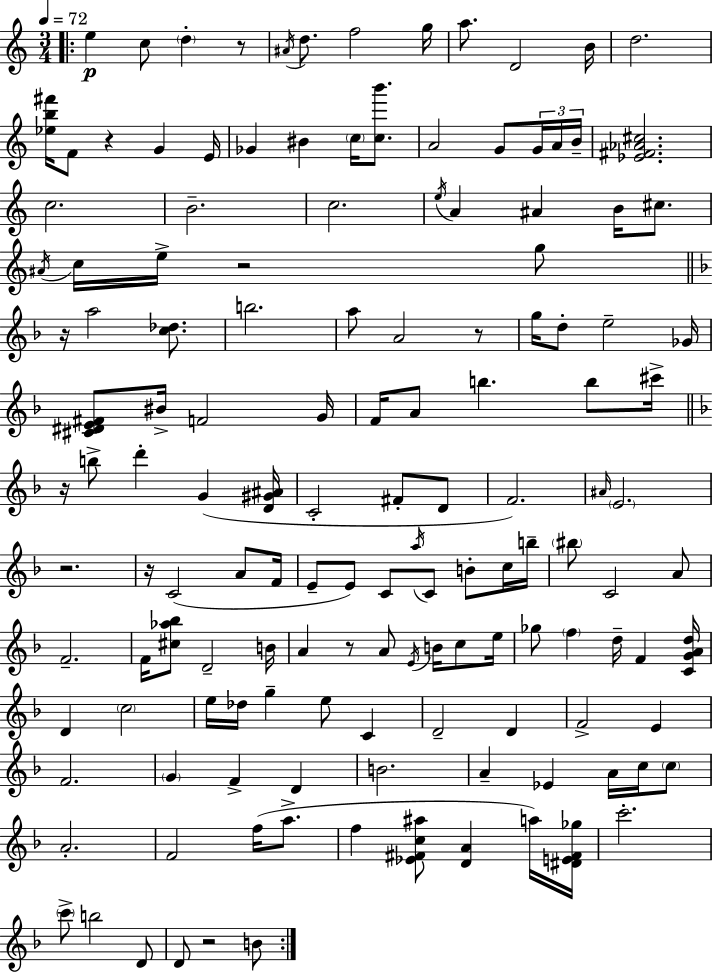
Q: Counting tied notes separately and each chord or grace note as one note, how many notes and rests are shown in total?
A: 141